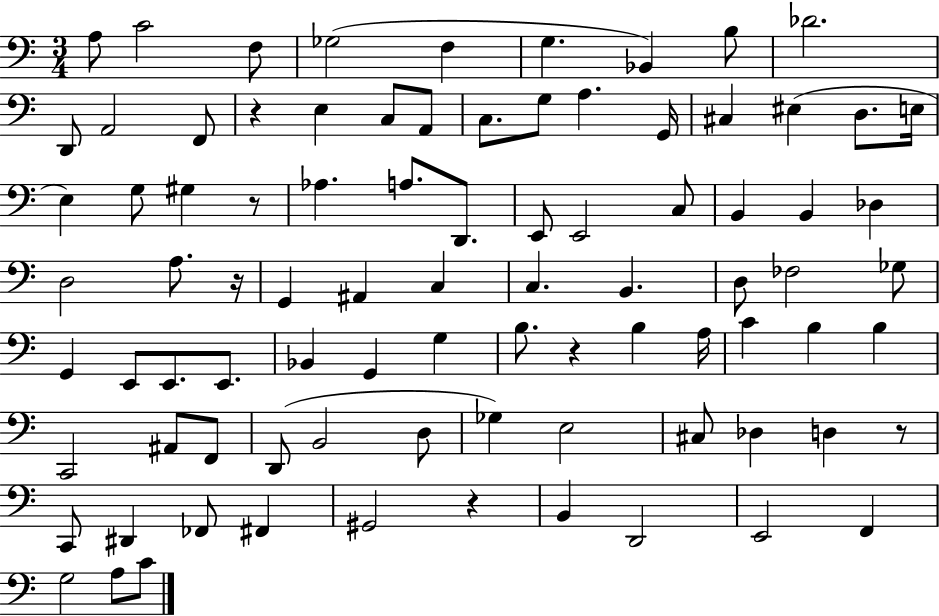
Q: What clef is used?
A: bass